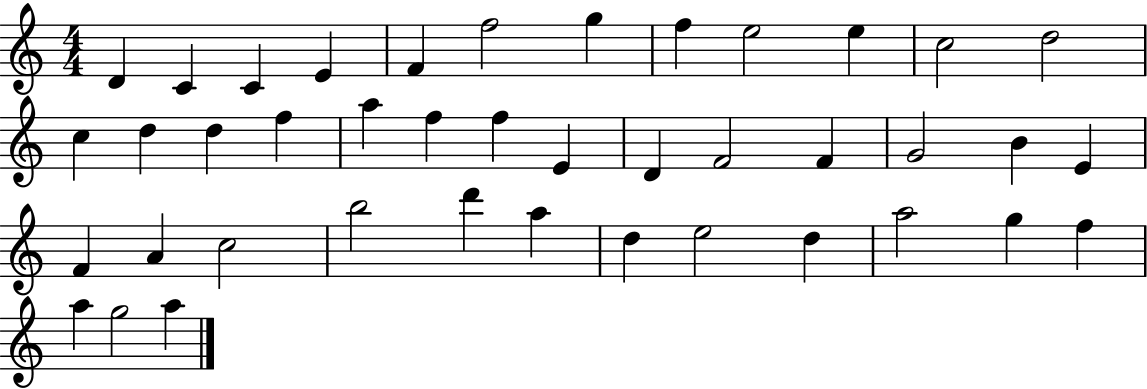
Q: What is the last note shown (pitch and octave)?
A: A5